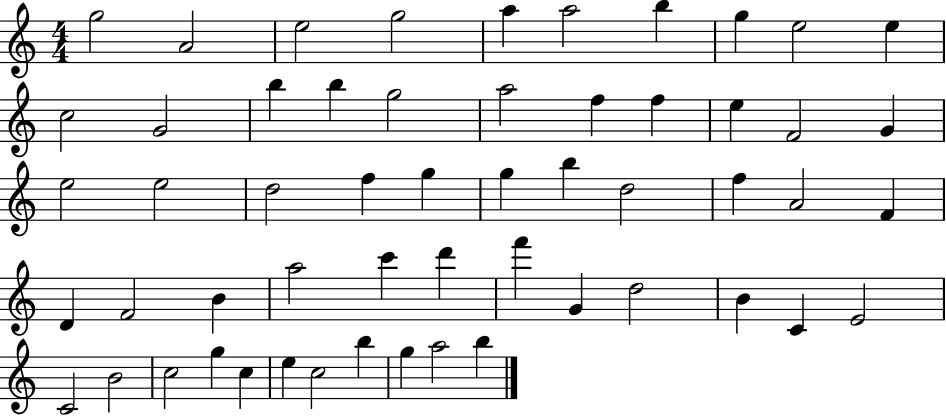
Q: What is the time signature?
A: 4/4